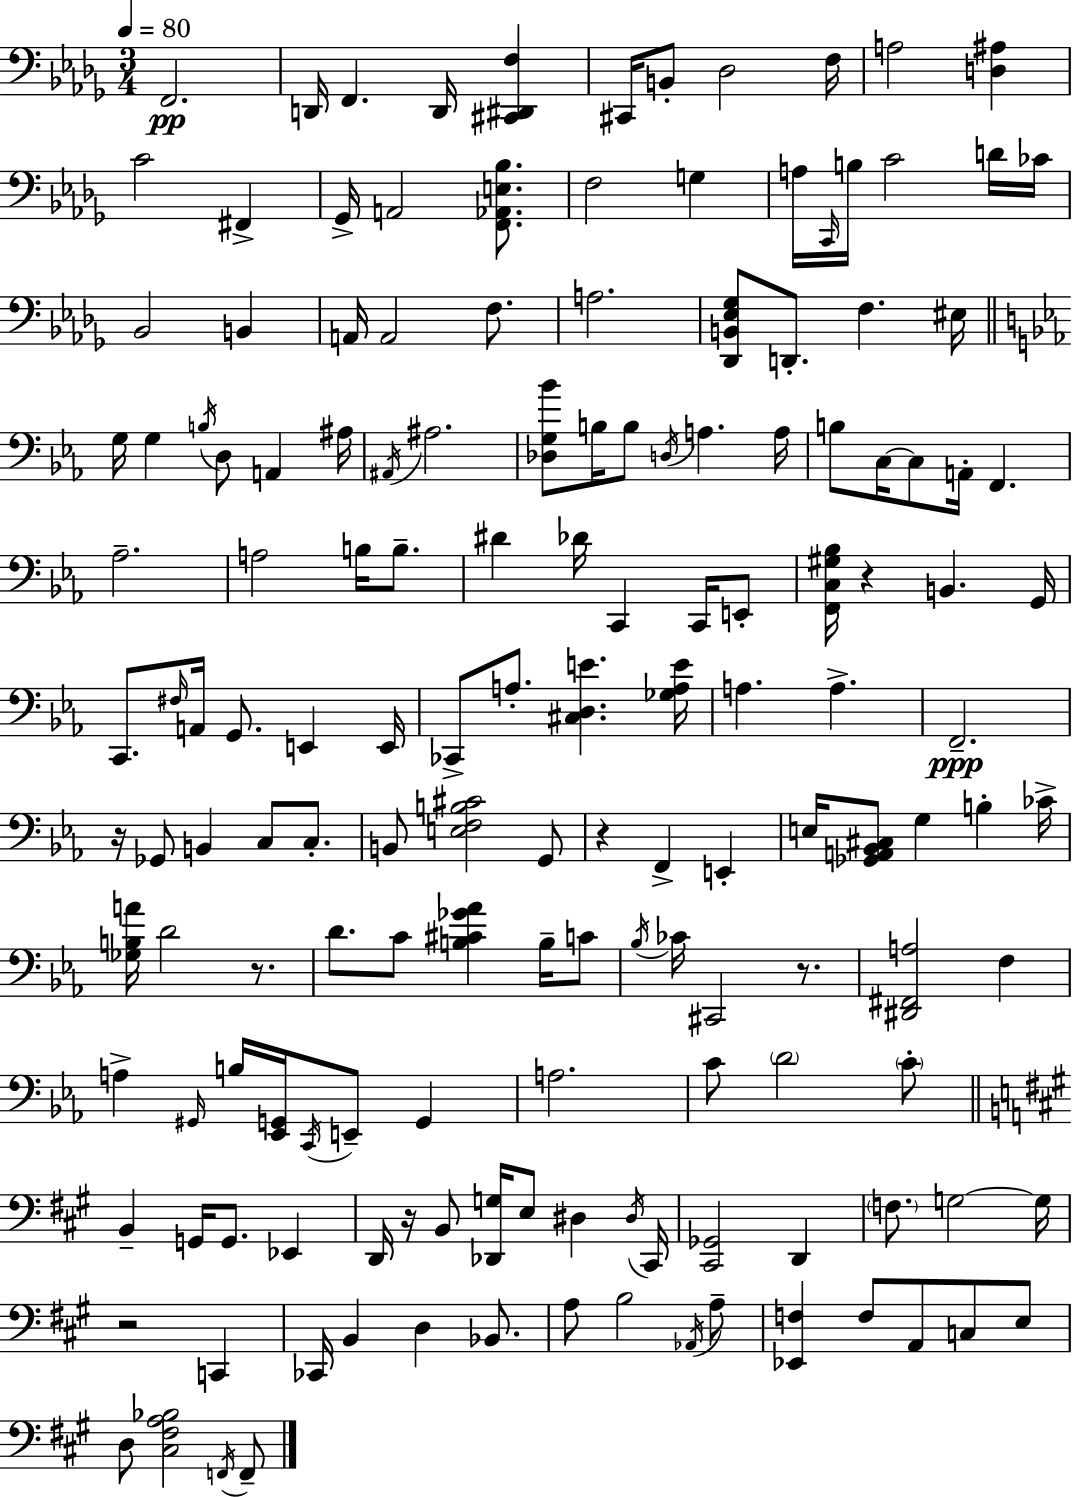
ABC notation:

X:1
T:
M:3/4
L:1/8
Q:1/4=80
K:Bbm clef=bass
!pp!F,,6 | =D,,/2 F,,3 =D,,/2 [^C,,^D,,F,]2 | ^C,,/2 .=B,, D,4 F,/2 | =A,4 [=D,^A,]2 |
C4 !accent!^F,,2 | !accent!G,,/2 =A,,4 [F,,_A,,=E,B,]3/2 | F,4 =G,2 | =A,/2 {C,,/2} =B,/2 C4 =D/2 _C/2 |
B,,4 =B,,2 | =A,,/2 =A,,4 F,3/2 | =A,6 | [D,,=B,,E,G,] .=D,,3/2 F,3 ^E,/2 ||
K:Eb clef=bass
G,/2 G,2 {/=B,/2} D, =A,,2 ^A,/2 | {/^A,,/2} ^A,6 | [_D,G,B] =B,/2 =B, {/=D,/2} =A,3 =A,/2 | =B, C,/2- C, .=A,,/2 F,,3 |
!tenuto!A,6 | =A,4 =B,/2 !tenuto!=B,3/2 | ^D2 _D/2 C,,2 C,,/2 .=E,, | [F,,C,^G,B,]/2 z2 =B,,3 =G,,/2 |
C,,3/2 {^F,/2} =A,,/2 G,,3/2 =E,,2 =E,,/2 | !accent!_C,, .=A,3/2 [^C,D,=E]3 [_G,=A,=E]/2 | =A,3 !accent!=A,3 | !ppp!!tenuto!F,,6 |
z/2 _G,, =B,,2 C, .C,3/2 | =B,, [=E,F,=B,^C]4 G,, | z2 !accent!F,,2 .=E,,2 | =E,/2 [_G,,=A,,B,,^C,] =G,2 .=B,2 !accent!_C/2 |
[_G,=B,=A]/2 D4 z3/2 | D3/2 C [=B,^C_GA]2 !tenuto!=B,/2 =C | {/B,/2} _C/2 ^C,,4 z3/2 | [^D,,^F,,=A,]4 =F,2 |
!accent!=A,2 {^G,,/2} =B,/2 [E,,=G,,]/2 {/C,,/2} !tenuto!=E,, =G,,2 | =A,6 | C D4 .C ||
K:A clef=bass
!tenuto!B,,2 =G,,/2 =G,,3/2 _E,,2 | D,,/2 z/2 B,, [_D,,=G,]/2 E, ^D,2 {/^D,/2} C,,/2 | [C,,_G,,]4 D,,2 | =F,3/2 =G,4- =G,/2 |
z4 =C,,2 | _C,,/2 B,,2 D,2 _B,,3/2 | A, B,4 {/_A,,/2} !tenuto!=A, | [_E,,=F,]2 =F, A,, =C, =E, |
D, [C,F,A,_B,]4 {/=F,,/2} !tenuto!=F,, |]